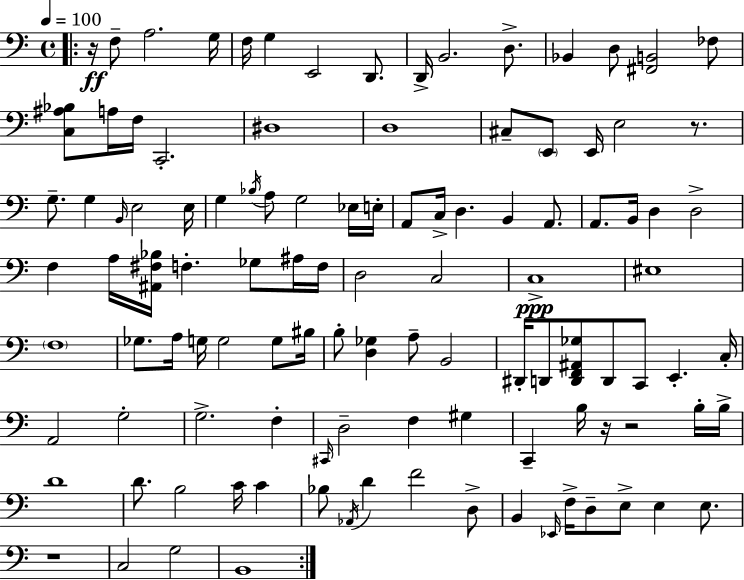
{
  \clef bass
  \time 4/4
  \defaultTimeSignature
  \key c \major
  \tempo 4 = 100
  \repeat volta 2 { \bar ".|:" r16\ff f8-- a2. g16 | f16 g4 e,2 d,8. | d,16-> b,2. d8.-> | bes,4 d8 <fis, b,>2 fes8 | \break <c ais bes>8 a16 f16 c,2.-. | dis1 | d1 | cis8-- \parenthesize e,8 e,16 e2 r8. | \break g8.-- g4 \grace { b,16 } e2 e16 | g4 \acciaccatura { bes16 } a8 g2 ees16 e16-. | a,8 c16-> d4. b,4 a,8. | a,8. b,16 d4 d2-> | \break f4 a16 <ais, fis bes>16 f4.-. ges8 ais16 f16 | d2 c2 | c1->\ppp | eis1 | \break \parenthesize f1 | ges8. a16 g16 g2 g8 bis16 | b8-. <d ges>4 a8-- b,2 | dis,16-. d,8 <d, f, ais, ges>8 d,8 c,8 e,4.-. c16-. | \break a,2 g2-. | g2.-> f4-. | \grace { cis,16 } d2-- f4 gis4 | c,4-- b16 r16 r2 b16-. b16-> | \break d'1 | d'8. b2 c'16 c'4 | bes8 \acciaccatura { aes,16 } d'4 f'2 d8-> | b,4 \grace { ees,16 } f16-> d8-- e8-> e4 e8. | \break r1 | c2 g2 | b,1 | }
}